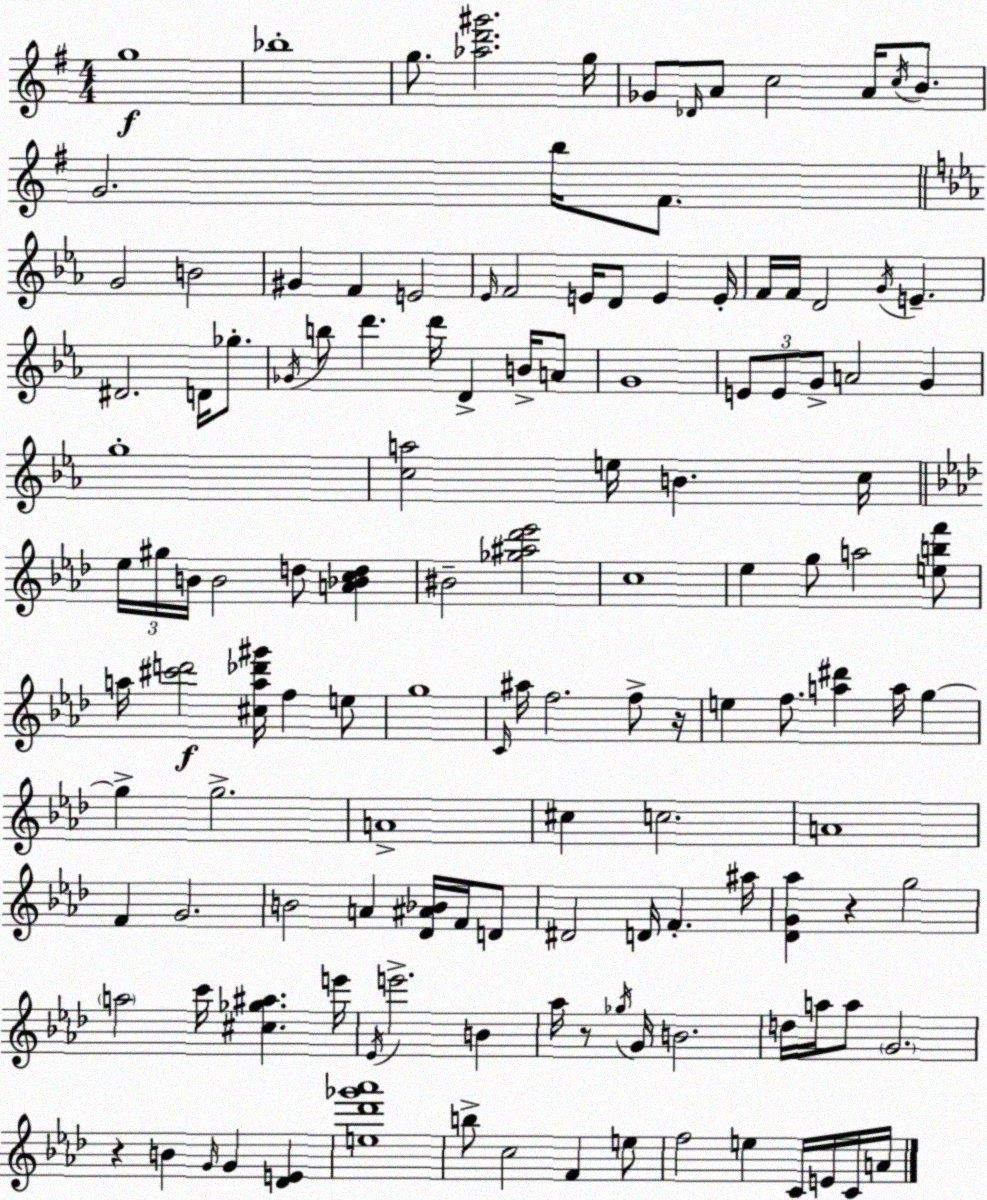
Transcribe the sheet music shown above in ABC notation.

X:1
T:
M:4/4
L:1/8
K:Em
!f!g8 | ._b8 | g3/2 [_ad'^g']6 =g/2 | _G {_D/2} A c4 A/2 {/c/2} B3/2 |
G6 b/2 F3/2 ||
K:Cm
G4 =B4 | ^G2 F2 =E4 | {E/2} F4 =E/2 D =E2 .=E/2 | F/2 F/2 D4 {/G/2} !tenuto!=E3 |
^D6 =D/2 ._g3/2 | {/_G/2} =b d'3 d'/2 !accent!D2 !accent!=B/2 =A | G8 | (3=E =E !accent!G =A4 G2 |
.g8 | [c=a]4 =e/2 =B3 c/2 ||
K:Fm
(3e/2 ^g/2 =B/2 =B4 =d [=A_Bc=d]2 | !tenuto!^B4 [_g^ad'e']4 | c8 | e2 g =a4 [=e=bf'] |
=a/2 !f![^c'=d']4 [^c=a_d'^g']/2 f2 =e | g8 | {C/2} ^a/2 f6 !accent!f z/2 | =e2 f3/2 [=a^d']2 =a/2 g2- |
!accent!g2 !accent!g6 | !accent!=A8 | ^c2 =c6 | =A8 |
F2 G6 | =B4 =A2 [D^A_B]/2 F/2 =D | ^D4 =D/2 .F3 ^a/2 | [DGa]2 z2 g4 |
=a4 c'/2 [^c_g^a]3 =e'/2 | {/E/2} !accent!=e'6 =B2 | a/2 z {/_g/2} =G/2 =B6 | =d/2 =a/2 =a G6 |
z2 =B2 {G/2} G2 [D=E]2 | [=ed'_g'a']8 | !accent!=b c4 F2 =e | f4 =e2 C/2 =E/2 C/2 =A/2 |]